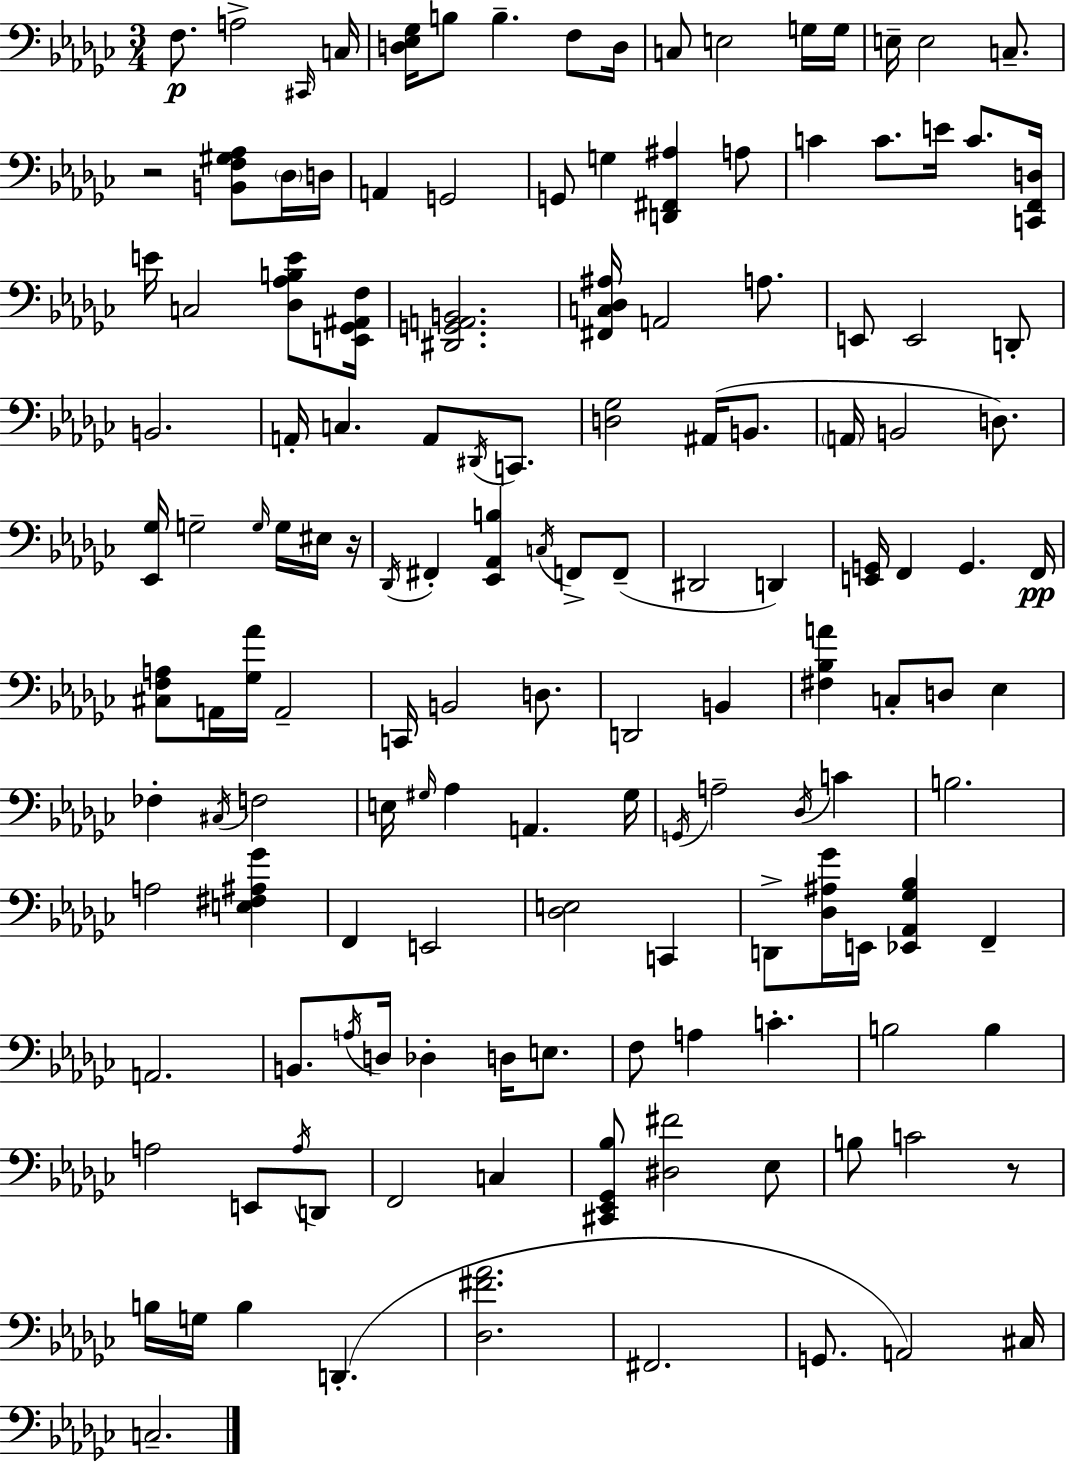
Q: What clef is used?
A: bass